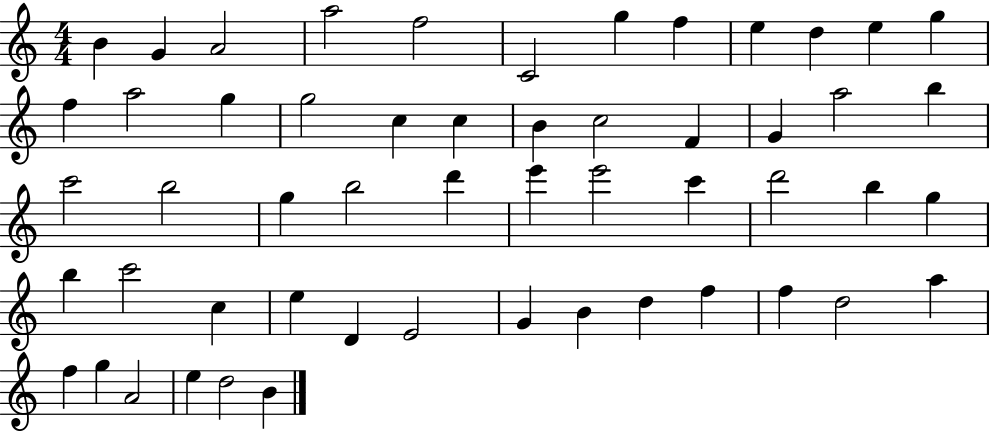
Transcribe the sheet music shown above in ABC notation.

X:1
T:
M:4/4
L:1/8
K:C
B2 G2 A4 | a4 f4 | C4 g2 f2 | e2 d2 e2 g2 |
f2 a4 g2 | g4 c2 c2 | B2 c4 F2 | G2 a4 b2 |
c'4 b4 | g2 b4 d'2 | e'2 e'4 c'2 | d'4 b2 g2 |
b2 c'4 c2 | e2 D2 E4 | G2 B2 d2 f2 | f2 d4 a2 |
f2 g2 A4 | e2 d4 B2 |]